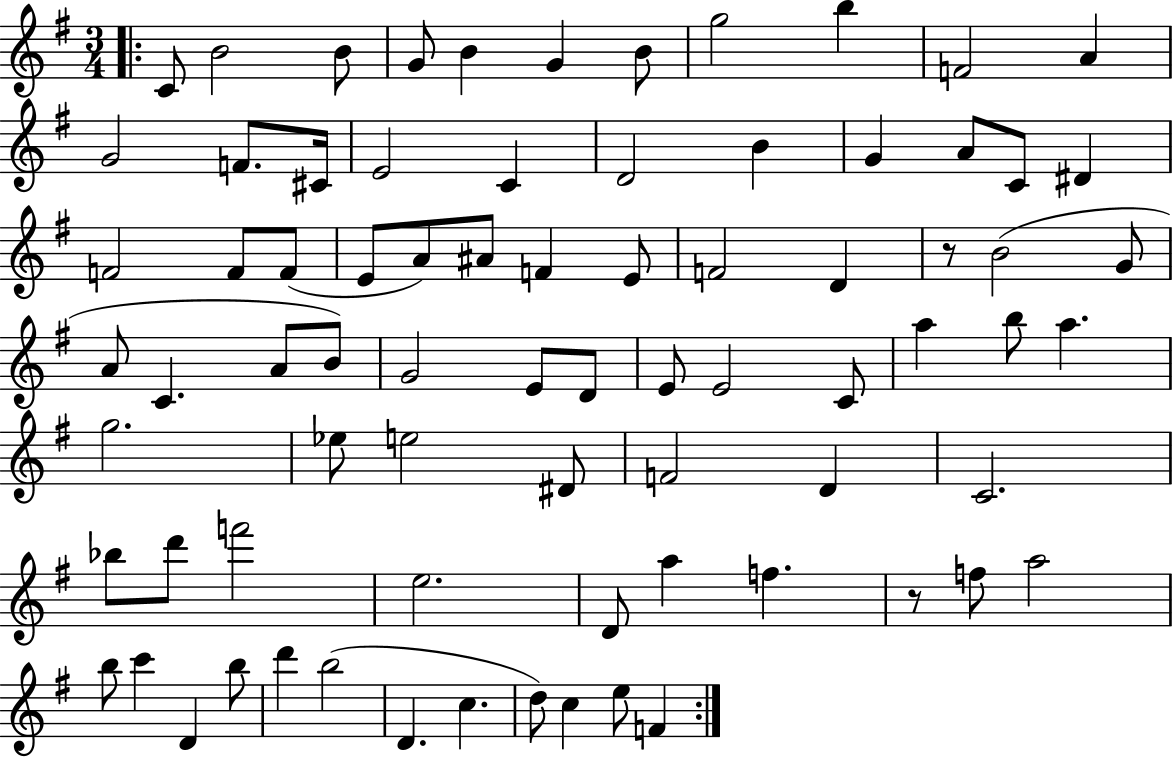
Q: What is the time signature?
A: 3/4